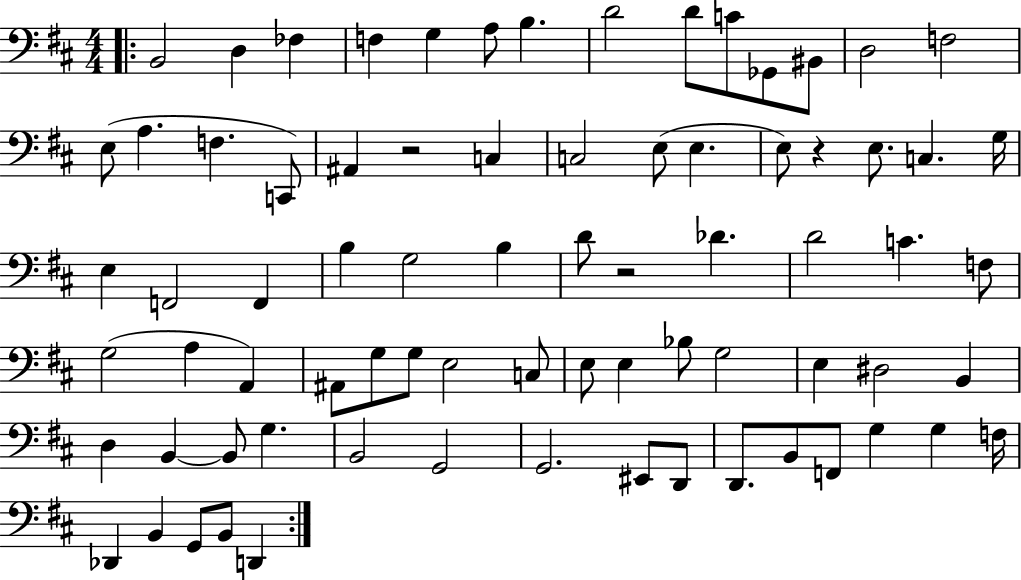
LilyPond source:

{
  \clef bass
  \numericTimeSignature
  \time 4/4
  \key d \major
  \repeat volta 2 { \bar ".|:" b,2 d4 fes4 | f4 g4 a8 b4. | d'2 d'8 c'8 ges,8 bis,8 | d2 f2 | \break e8( a4. f4. c,8) | ais,4 r2 c4 | c2 e8( e4. | e8) r4 e8. c4. g16 | \break e4 f,2 f,4 | b4 g2 b4 | d'8 r2 des'4. | d'2 c'4. f8 | \break g2( a4 a,4) | ais,8 g8 g8 e2 c8 | e8 e4 bes8 g2 | e4 dis2 b,4 | \break d4 b,4~ b,8 g4. | b,2 g,2 | g,2. eis,8 d,8 | d,8. b,8 f,8 g4 g4 f16 | \break des,4 b,4 g,8 b,8 d,4 | }
}